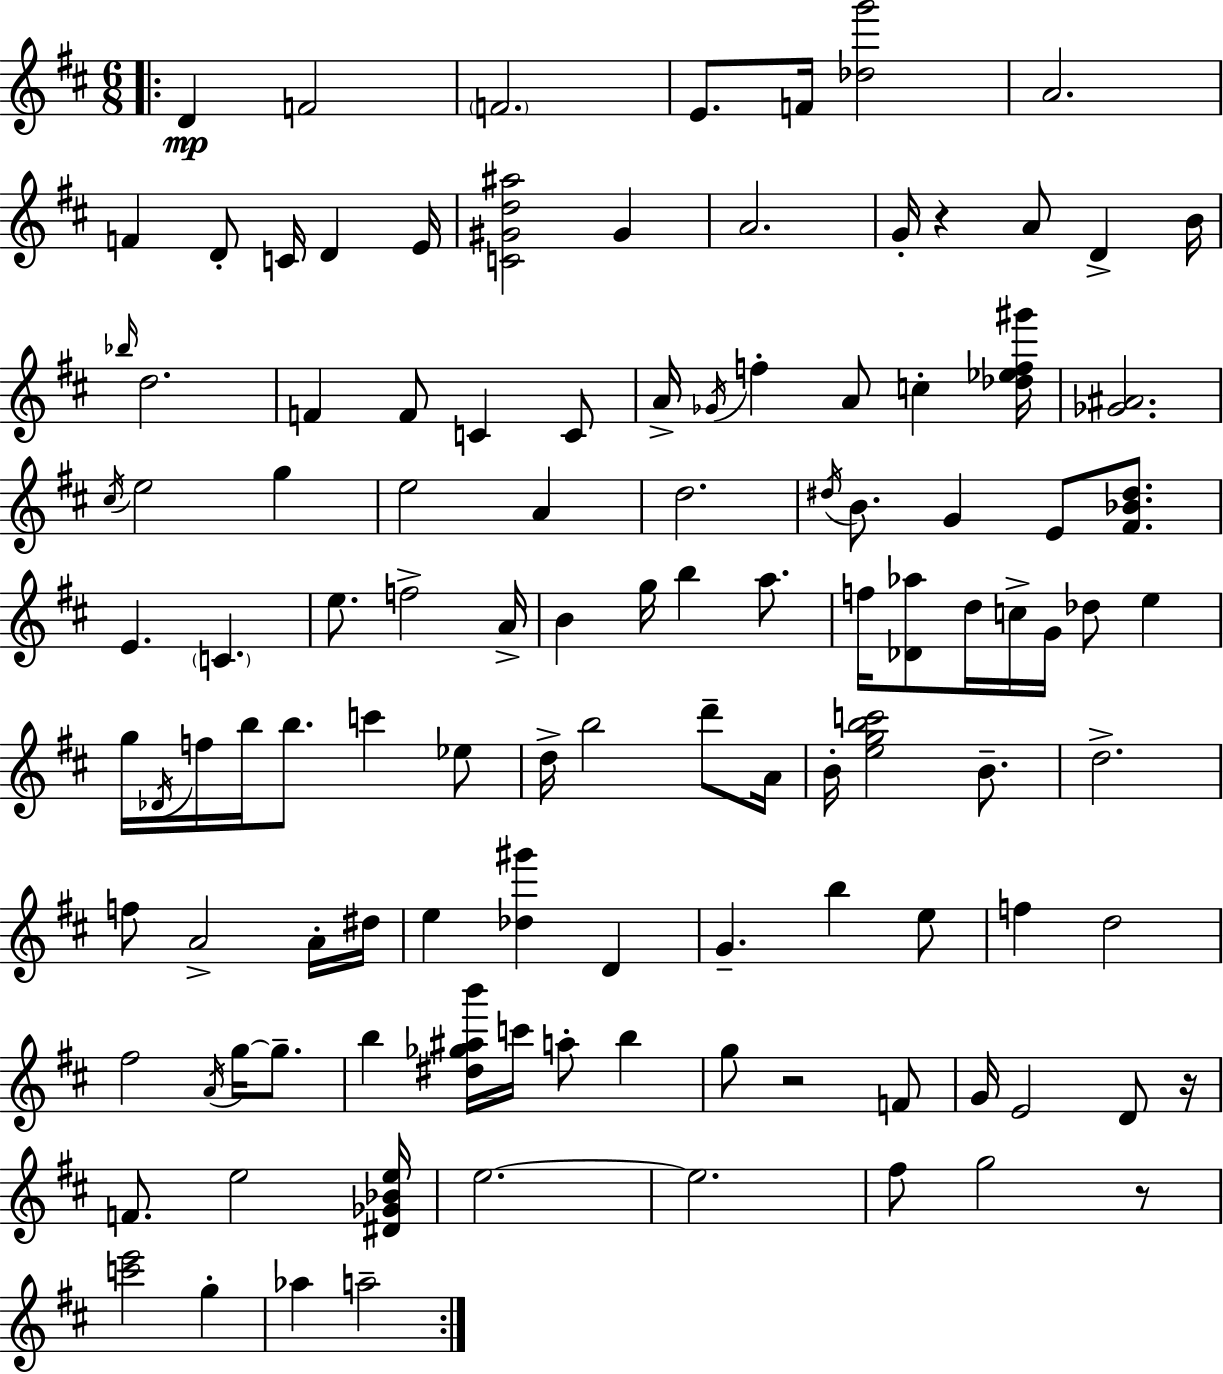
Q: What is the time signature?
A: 6/8